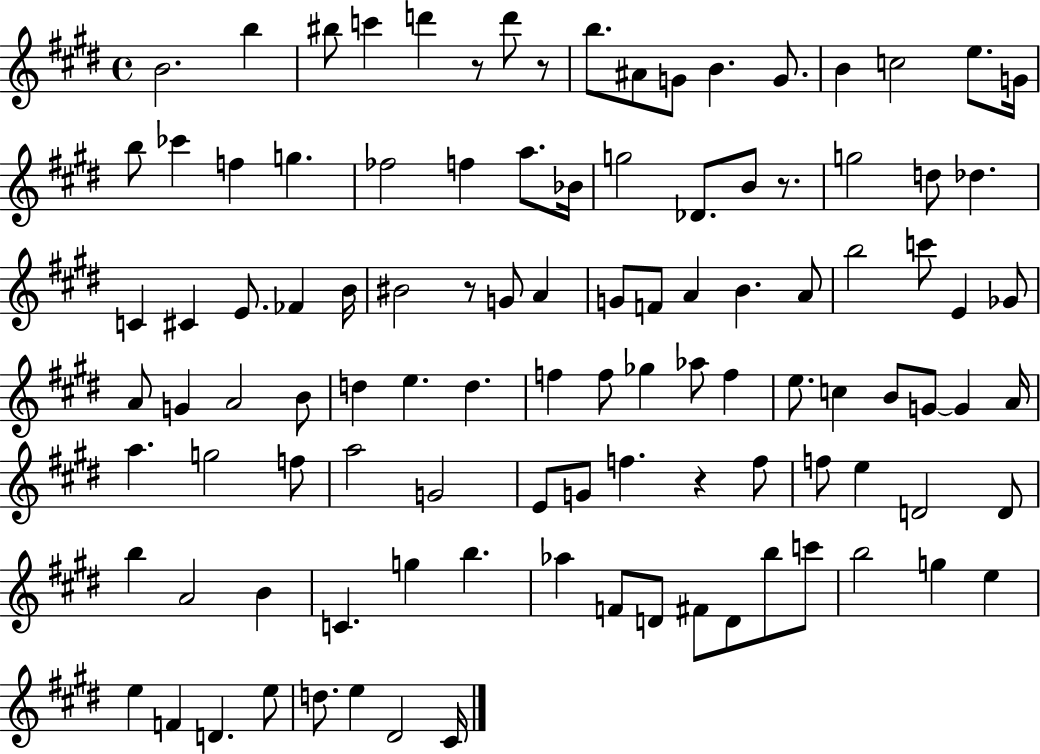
X:1
T:
M:C
L:1/8
K:E
B6 b2 | ^b =c'2 =d'2 z =d' z | b3/2 ^A =G B3 =G3/2 | B2 =c4 e3/2 =G/2 |
b _c'2 =f2 =g3 | _f4 =f2 a3/2 _B/2 | =g4 _D3/2 B z3/2 | =g4 =d _d3 |
=C2 ^C2 E3/2 _F2 B/2 | ^B4 z =G A2 | =G =F A2 B3 A | b4 =c' E2 _G |
A =G2 A4 B | =d2 e3 =d3 | =f2 =f _g2 _a =f2 | e3/2 =c2 B =G- =G2 A/2 |
a3 =g4 =f | a4 =G4 | E =G =f3 z2 =f | =f e2 =D4 =D |
b2 A4 B2 | =C3 =g2 b3 | _a2 =F =D ^F =D b =c' | b4 =g2 e2 |
e2 =F2 =D3 e | =d3/2 e2 ^D4 C/2 |]